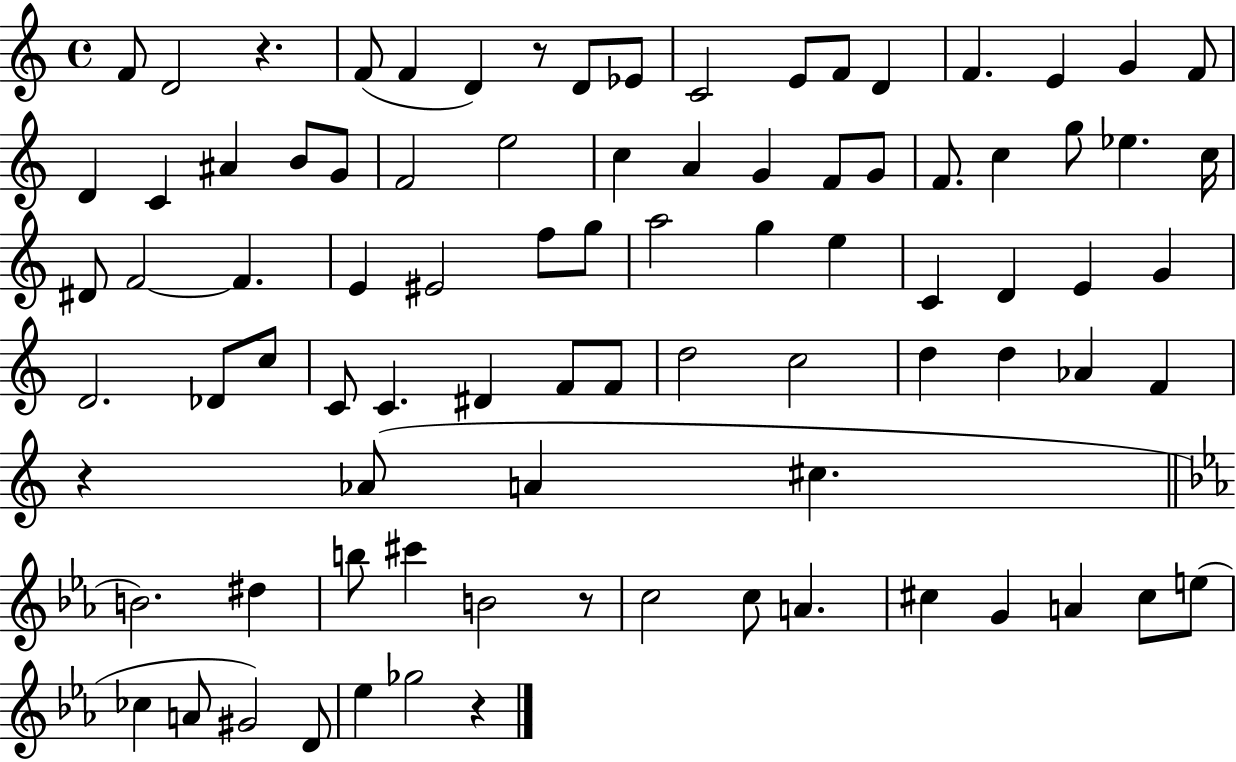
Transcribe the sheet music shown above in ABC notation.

X:1
T:
M:C
L:1/8
K:C
F D4 z3 | (F F2 D2) z D _E | C4 E F D2 | F3 E2 G2 F |
D2 C2 ^A2 B G | F4 e4 | c2 A2 G2 F G | F3/2 c2 g _e3 c/2 |
^D F4- F3 | E2 ^E4 f g | a4 g2 e2 | C2 D2 E2 G2 |
D6 _D c | C C3 ^D2 F F | d4 c4 | d2 d2 _A2 F2 |
z2 (_A =A2 ^c3 ||
K:Eb
=B6) ^d2 | =b ^c'2 =B4 z | c4 c =A3 | ^c2 G2 =A2 ^c (=e |
_c2 =A ^G4) D | e2 _g4 z2 |]